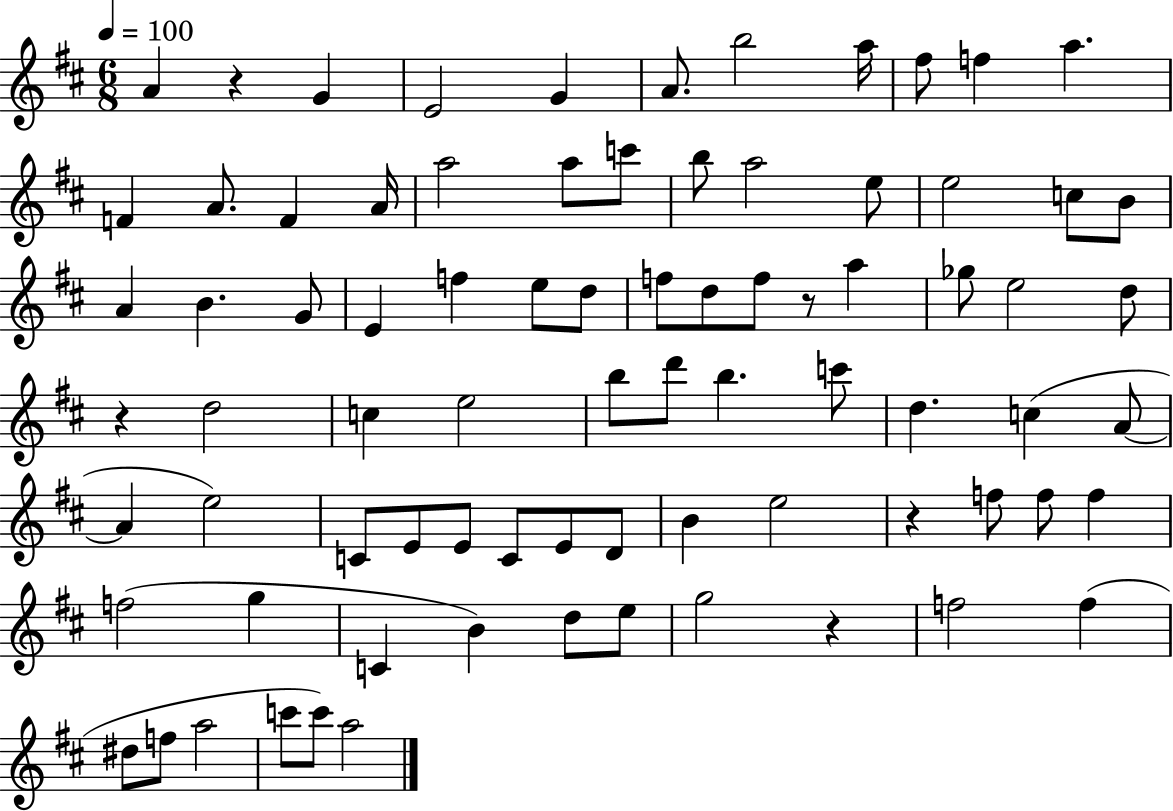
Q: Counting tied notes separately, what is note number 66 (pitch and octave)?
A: E5